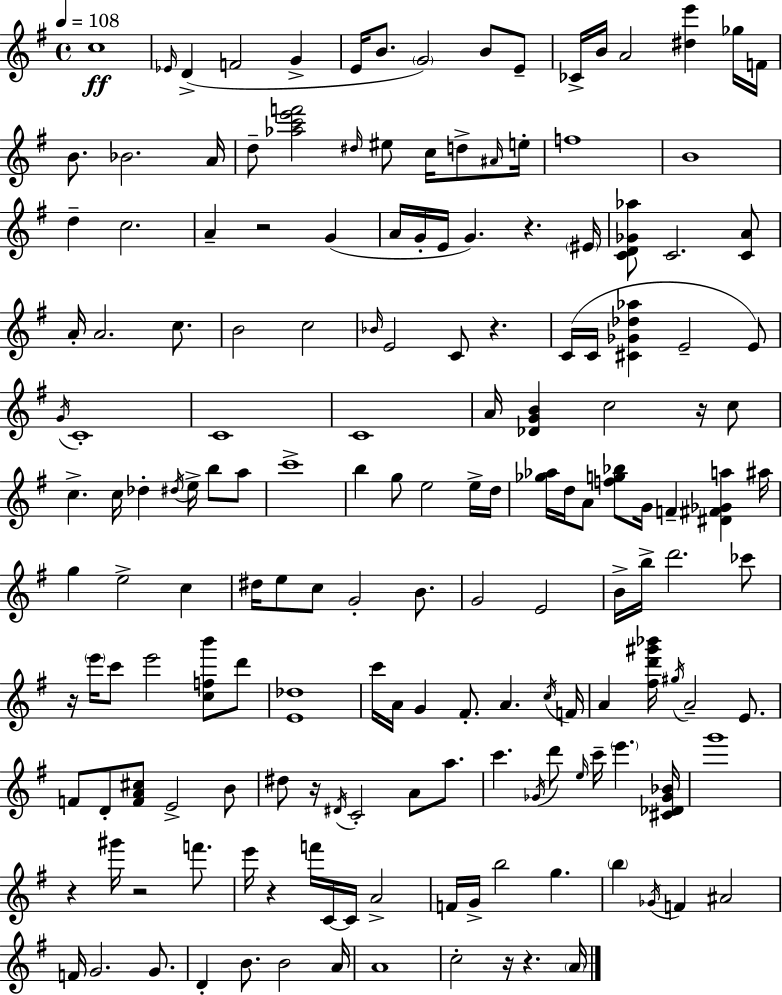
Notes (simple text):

C5/w {Eb4/s} D4/q F4/h G4/q E4/s B4/e. G4/h B4/e E4/e Cb4/s B4/s A4/h [D#5,E6]/q Gb5/s F4/s B4/e. Bb4/h. A4/s D5/e [Ab5,C6,E6,F6]/h {D#5/s} E#5/e C5/s D5/e {A#4/s} E5/s F5/w B4/w D5/q C5/h. A4/q R/h G4/q A4/s G4/s E4/s G4/q. R/q. E#4/s [C4,D4,Gb4,Ab5]/e C4/h. [C4,A4]/e A4/s A4/h. C5/e. B4/h C5/h {Bb4/s} E4/h C4/e R/q. C4/s C4/s [C#4,Gb4,Db5,Ab5]/q E4/h E4/e {G4/s} C4/w C4/w C4/w A4/s [Db4,G4,B4]/q C5/h R/s C5/e C5/q. C5/s Db5/q {D#5/s} E5/s B5/e A5/e C6/w B5/q G5/e E5/h E5/s D5/s [Gb5,Ab5]/s D5/s A4/e [F5,G5,Bb5]/e G4/s F4/q [D#4,F#4,Gb4,A5]/q A#5/s G5/q E5/h C5/q D#5/s E5/e C5/e G4/h B4/e. G4/h E4/h B4/s B5/s D6/h. Cb6/e R/s E6/s C6/e E6/h [C5,F5,B6]/e D6/e [E4,Db5]/w C6/s A4/s G4/q F#4/e. A4/q. {C5/s} F4/s A4/q [F#5,D6,G#6,Bb6]/s {G#5/s} A4/h E4/e. F4/e D4/e [F4,A4,C#5]/e E4/h B4/e D#5/e R/s {D#4/s} C4/h A4/e A5/e. C6/q. {Gb4/s} D6/e {E5/s} C6/s E6/q. [C#4,Db4,Gb4,Bb4]/s G6/w R/q G#6/s R/h F6/e. E6/s R/q F6/s C4/s C4/s A4/h F4/s G4/s B5/h G5/q. B5/q {Gb4/s} F4/q A#4/h F4/s G4/h. G4/e. D4/q B4/e. B4/h A4/s A4/w C5/h R/s R/q. A4/s